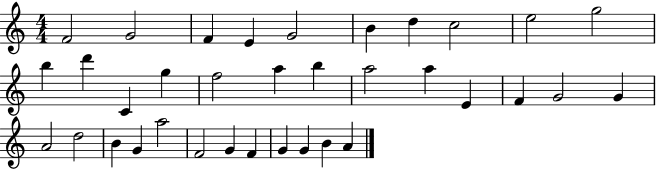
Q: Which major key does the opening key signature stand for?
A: C major